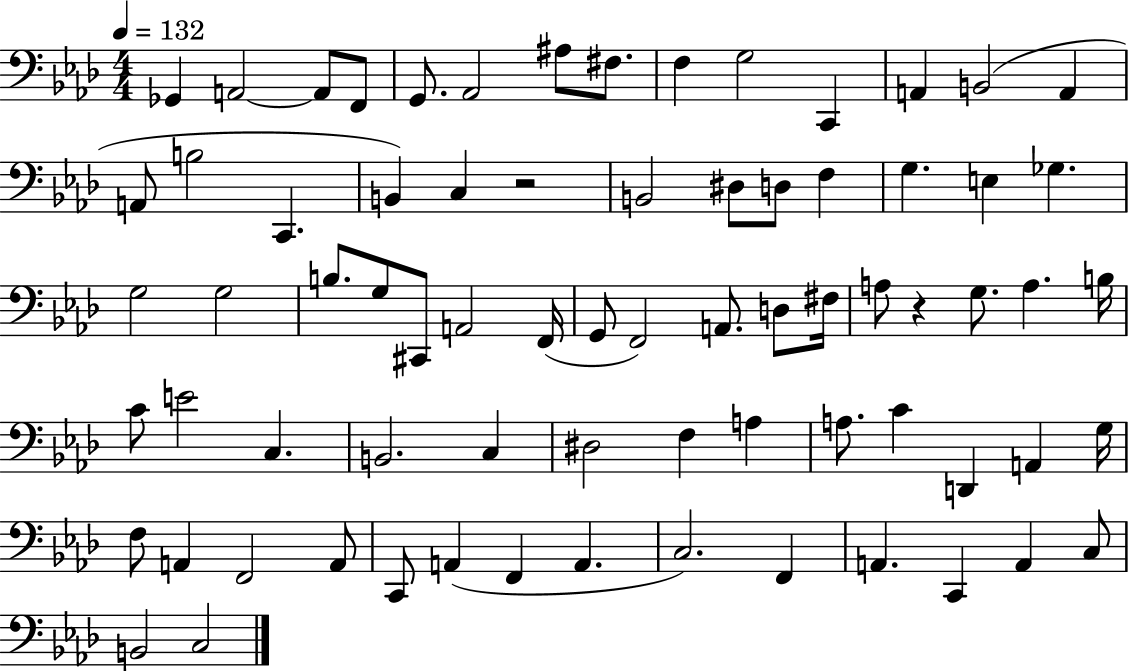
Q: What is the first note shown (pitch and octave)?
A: Gb2